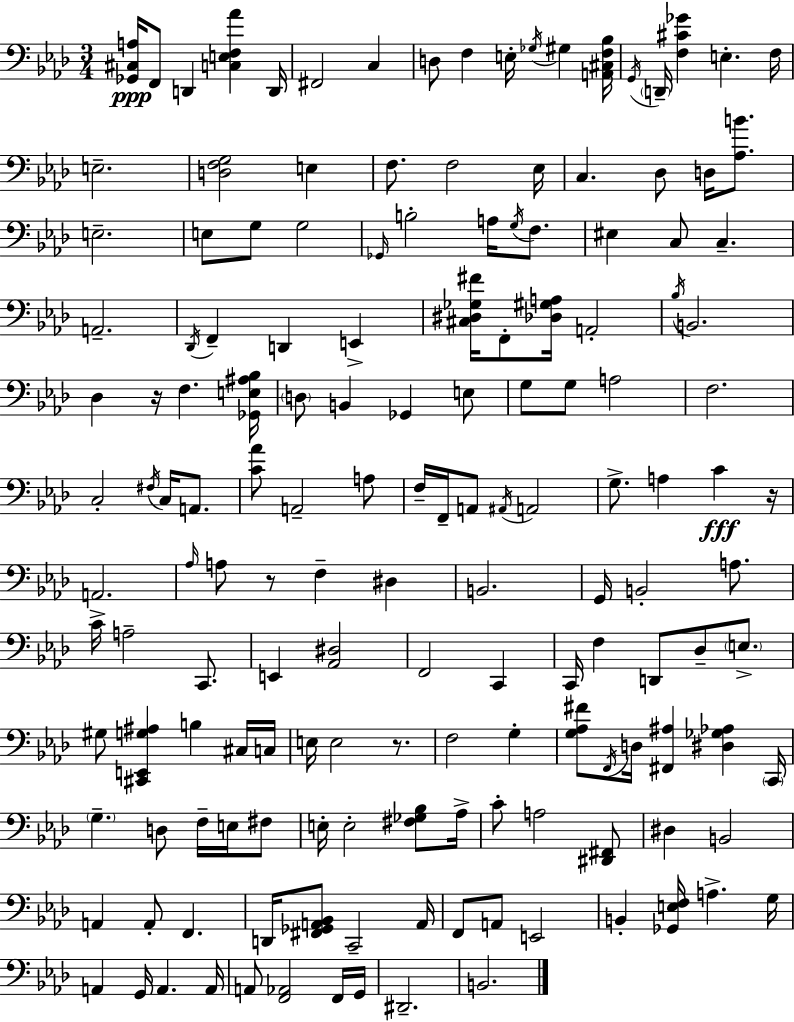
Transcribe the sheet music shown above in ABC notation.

X:1
T:
M:3/4
L:1/8
K:Ab clef=bass
!ppp![_G,,^C,=A,]/2 F,, =D,,2 [=C,=E,F,_A]2 =D,,/2 | ^F,,4 C,2 | =D, F,2 .=E,/2 {/_G,/2} ^G,2 [=A,,^C,F,B,]/2 | {/G,,/2} !tenuto!=D,,/2 [F,^C_G]2 .=E,3 F,/2 |
!tenuto!=E,6 | [=D,F,G,]4 =E,2 | F,3/2 F,4 E,/2 | C,3 D, =D,/2 [A,=B]3/2 |
!tenuto!=E,6 | =E, G, G,4 | {_G,,/2} .=B,4 =A,/2 {/=G,/2} F,3/2 | ^E,2 C, !tenuto!C,3 |
!tenuto!=A,,6 | {/D,,/2} !tenuto!F,,2 =D,,2 !accent!=E,,2 | [^C,^D,_G,^F]/2 .=F,, [_D,^G,=A,]/2 .=A,,4 | {/B,/2} =B,,6 |
D,2 z/2 F,3 [_G,,=E,^A,B,]/2 | =D, =B,,2 _G,,2 =E, | G, G, =A,4 | F,6 |
.C,4 {/^F,/2} C,/2 =A,,3/2 | [CA] !tenuto!=A,,4 =A, | !tenuto!F,/2 !tenuto!F,,/2 =A,, {/^A,,/2} =A,,4 | !accent!G,3/2 =A,2 !fff!C2 z/2 |
!accent!=A,,6 | {A,/2} =A, z !tenuto!F,2 ^D,2 | =B,,6 | G,,/2 .=B,,4 =A,3/2 |
C/2 !tenuto!=A,4 C,,3/2 | =E,,2 [A,,^D,]4 | F,,4 C,,2 | C,,/2 F,2 =D,, !tenuto!_D, !accent!=E,3/2 |
^G, [^C,,=E,,=G,^A,]2 =B,2 ^C,/2 =C,/2 | =E,/2 =E,4 z3/2 | F,4 .G,2 | [G,A,^F] {/=F,,/2} =D,/2 [^F,,^A,]2 [^D,_G,_A,]2 C,,/2 |
!tenuto!G,3 =D, !tenuto!F,/2 =E,/2 ^F, | .=E,/2 .=E,4 [^F,_G,B,] !accent!A,/2 | .C =A,4 [^D,,^F,,] | ^D,2 =B,,4 |
=A,,2 .=A,, F,,3 | =D,,/2 [^F,,_G,,=A,,B,,] !tenuto!C,,4 =A,,/2 | F,, =A,, =E,,4 | .=B,,2 [_G,,=E,F,]/2 !accent!=A,3 =G,/2 |
=A,,2 G,,/2 =A,,3 =A,,/2 | =A,, [F,,_A,,]4 F,,/2 G,,/2 | !tenuto!^D,,6 | =B,,6 |]